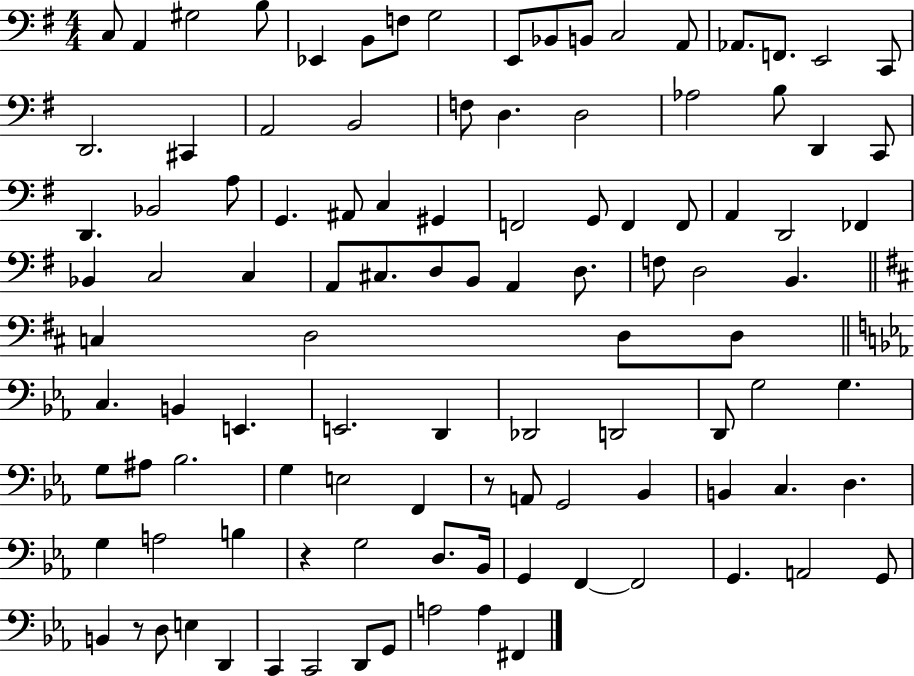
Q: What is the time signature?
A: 4/4